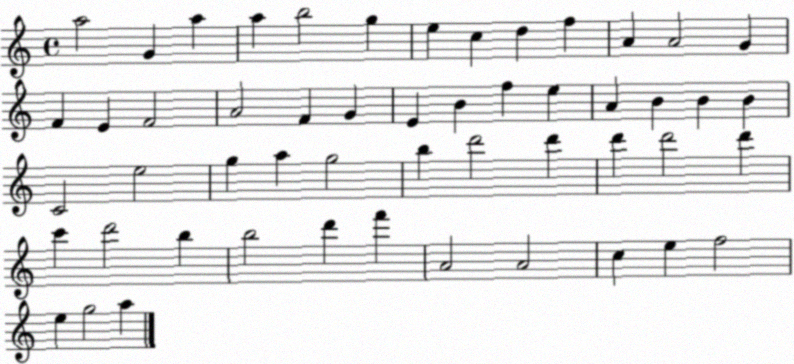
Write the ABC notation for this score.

X:1
T:
M:C
L:1/8
K:C
a4 G2 a2 | a2 b4 g2 | e2 c2 d2 f2 | A2 A4 G2 |
F2 E2 F4 | A4 F2 G2 | E2 B2 f2 e2 | A2 B2 B2 B2 |
C4 e4 | g2 a2 g4 | b2 d'4 d'2 | d'2 d'4 d'2 |
c'2 d'4 b2 | b4 d'2 f'2 | A4 A4 | c2 e2 f4 |
e2 g4 a2 |]